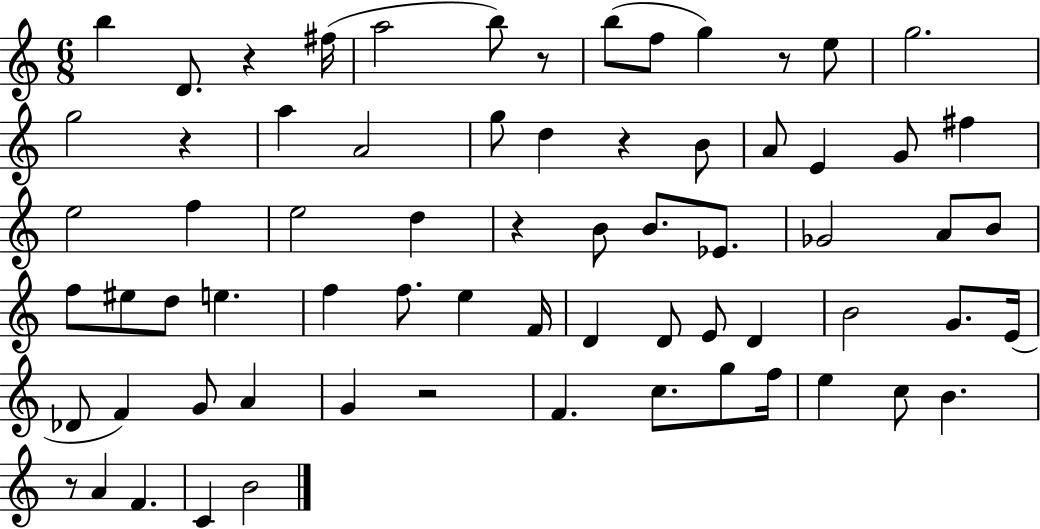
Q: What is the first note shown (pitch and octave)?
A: B5